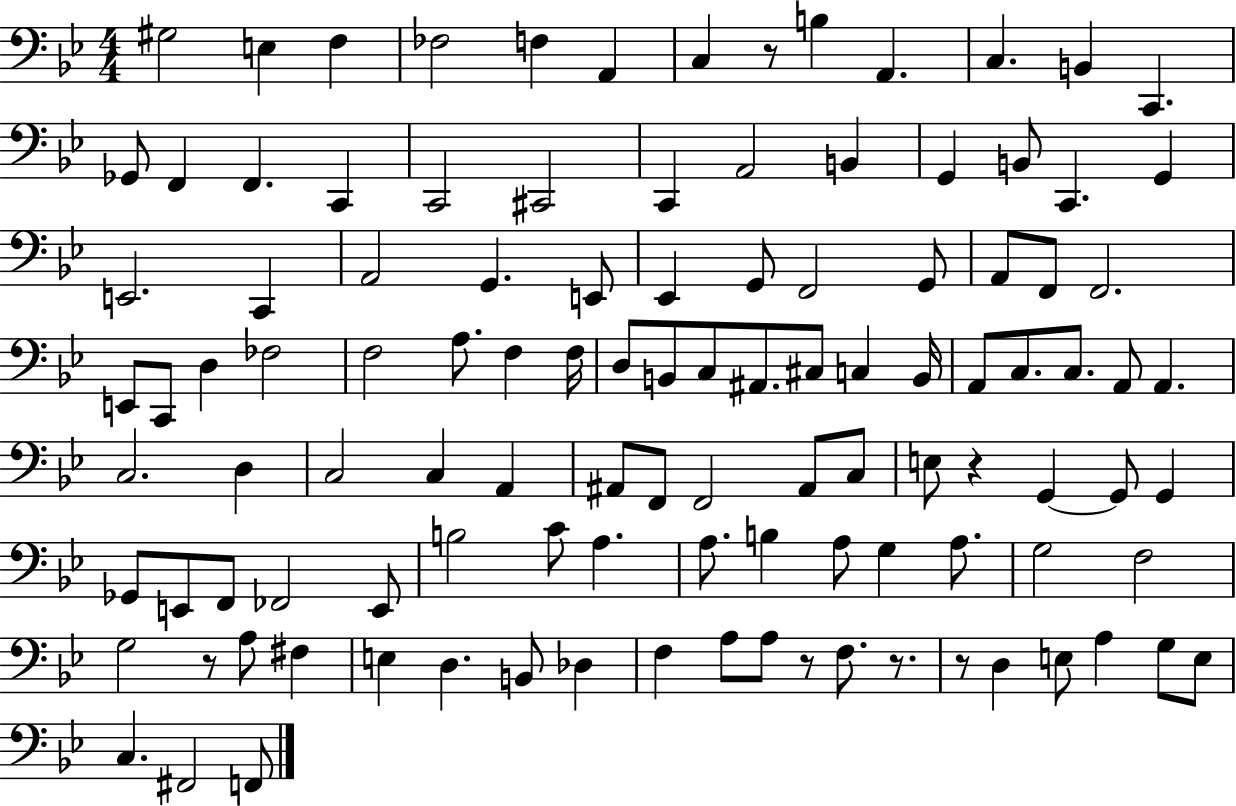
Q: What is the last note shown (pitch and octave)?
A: F2